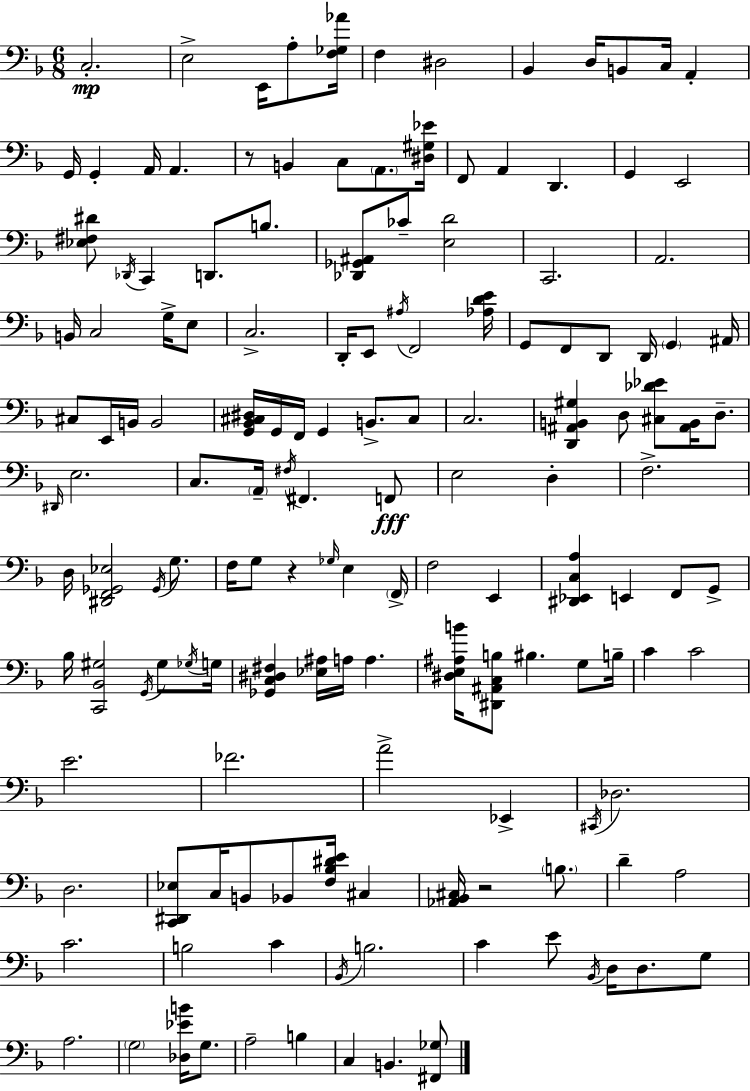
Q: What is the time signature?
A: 6/8